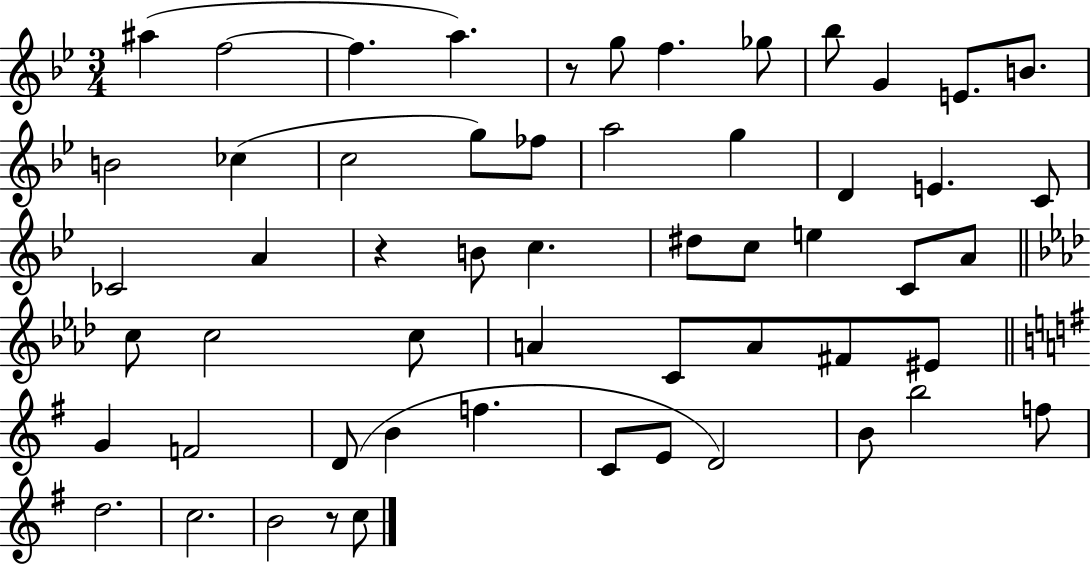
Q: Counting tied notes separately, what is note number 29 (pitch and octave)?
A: C4